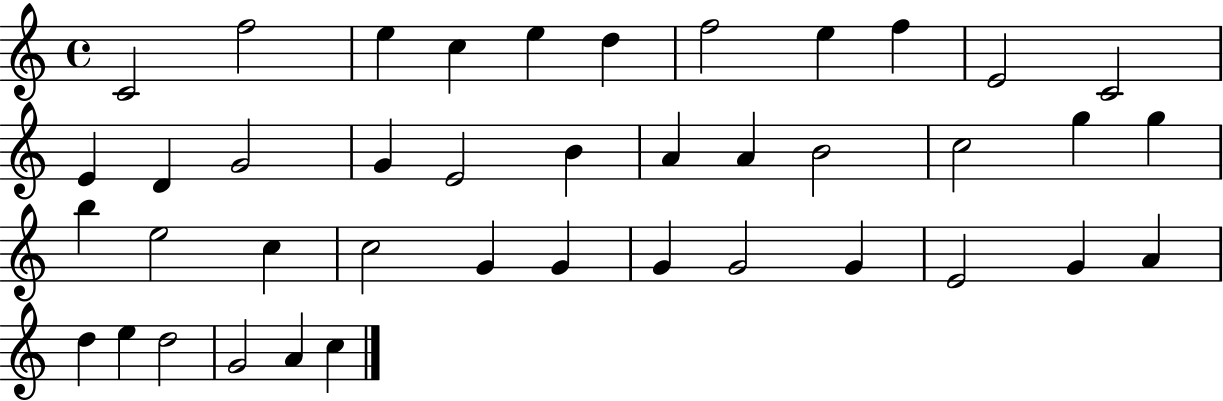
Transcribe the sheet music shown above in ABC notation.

X:1
T:
M:C
L:1/8
K:C
C4 f4 | e2 c2 e2 d2 | f4 e2 f2 | E4 C4 |
E2 D2 G4 | G2 E4 B2 | A2 A2 B4 | c4 g2 g2 |
b2 e4 c2 | c4 G2 G2 | G2 G4 G2 | E4 G2 A2 |
d2 e2 d4 | G4 A2 c2 |]